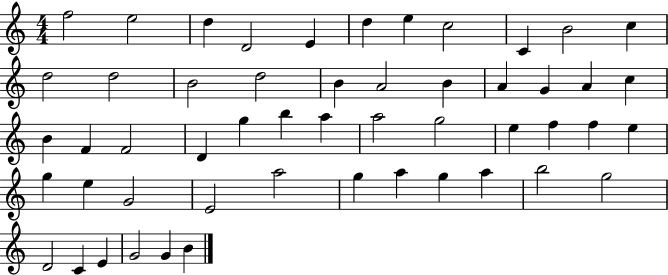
{
  \clef treble
  \numericTimeSignature
  \time 4/4
  \key c \major
  f''2 e''2 | d''4 d'2 e'4 | d''4 e''4 c''2 | c'4 b'2 c''4 | \break d''2 d''2 | b'2 d''2 | b'4 a'2 b'4 | a'4 g'4 a'4 c''4 | \break b'4 f'4 f'2 | d'4 g''4 b''4 a''4 | a''2 g''2 | e''4 f''4 f''4 e''4 | \break g''4 e''4 g'2 | e'2 a''2 | g''4 a''4 g''4 a''4 | b''2 g''2 | \break d'2 c'4 e'4 | g'2 g'4 b'4 | \bar "|."
}